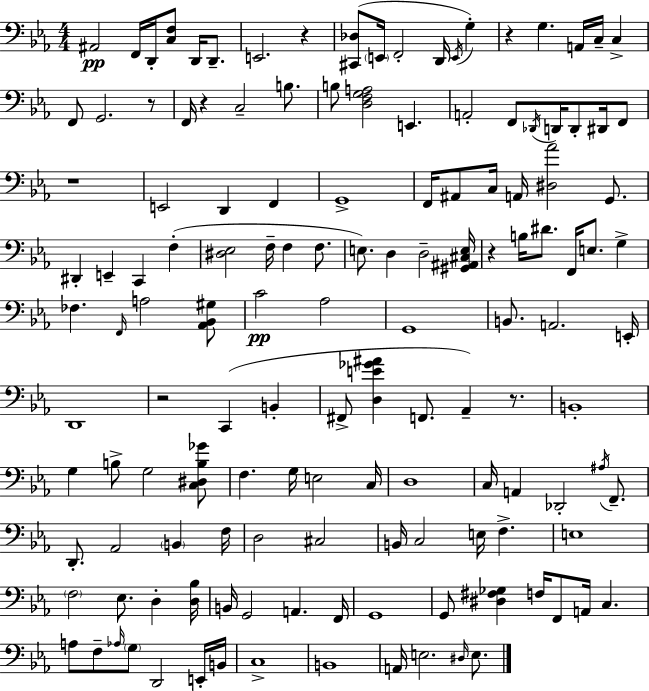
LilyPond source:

{
  \clef bass
  \numericTimeSignature
  \time 4/4
  \key c \minor
  ais,2\pp f,16 d,16-. <c f>8 d,16 d,8.-- | e,2. r4 | <cis, des>8( \parenthesize e,16 f,2-. d,16 \acciaccatura { e,16 }) g4-. | r4 g4. a,16 c16-- c4-> | \break f,8 g,2. r8 | f,16 r4 c2-- b8. | b8 <d f g a>2 e,4. | a,2-. f,8 \acciaccatura { des,16 } d,16 d,8-. dis,16 f,8 | \break r1 | e,2 d,4 f,4 | g,1-> | f,16 ais,8 c16 a,16 <dis aes'>2 g,8. | \break dis,4-. e,4-- c,4 f4-.( | <dis ees>2 f16-- f4 f8. | e8.) d4 d2-- <gis, ais, cis e>16 | r4 b16 dis'8. f,16 e8. g4-> | \break fes4. \grace { f,16 } a2 <aes, bes, gis>8 | c'2\pp aes2 | g,1 | b,8. a,2. e,16-. | \break d,1 | r2 c,4( b,4-. | fis,8-> <d e' ges' ais'>4 f,8. aes,4--) r8. | b,1-. | \break g4 b8-> g2 <c dis b ges'>8 | f4. g16 e2 c16 | d1 | c16 a,4 des,2-. \acciaccatura { ais16 } f,8.-- | \break d,8.-. aes,2 \parenthesize b,4 f16 | d2 cis2 | b,16 c2 e16 f4.-> | e1 | \break \parenthesize f2 ees8. d4-. <d bes>16 | b,16 g,2 a,4. f,16 | g,1 | g,8 <dis fis ges>4 f16 f,8 a,16 c4. | \break a8 f8-- \grace { aes16 } \parenthesize g8 d,2 e,16-. b,16 | c1-> | b,1 | a,16 e2. \grace { dis16 } e8. | \break \bar "|."
}